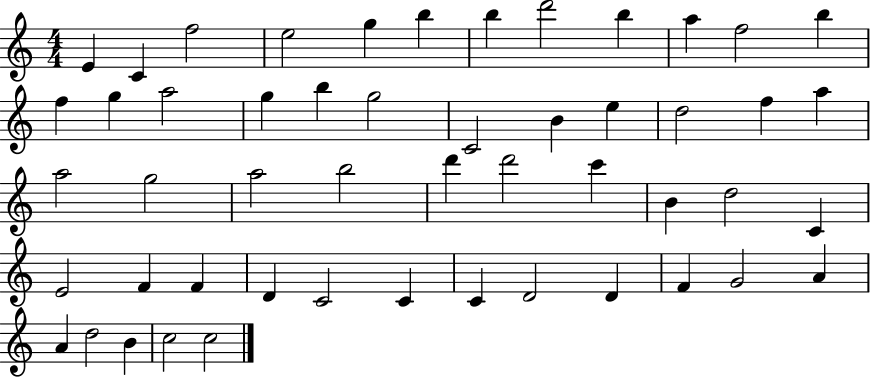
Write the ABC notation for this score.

X:1
T:
M:4/4
L:1/8
K:C
E2 C2 f4 | e4 g2 b2 | b2 d'4 b2 | a2 f4 b2 |
f2 g2 a4 | g2 b2 g4 | C4 B2 e2 | d4 f2 a2 |
a4 g4 | a4 b4 | d'2 d'4 c'2 | B2 d4 C2 |
E4 F2 F2 | D2 C4 C2 | C2 D4 D2 | F2 G4 A2 |
A2 d4 B2 | c4 c4 |]